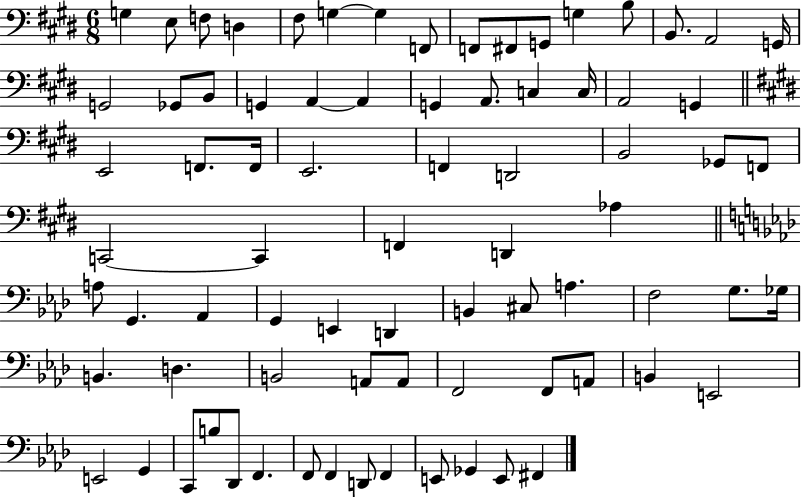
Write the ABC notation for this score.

X:1
T:
M:6/8
L:1/8
K:E clef=bass
=G,2 E, =F, =D,2 | F, =G,2- =G,2 =F,, | =F,, ^F,, =G,, =G,2 B, | B,,3/2 A,,4 =G,,/2 |
=G,,4 _G,, B,, | =G,,2 A,,2- A,,2 | =G,,2 A,,3/2 =C,2 =C,/2 | A,,4 =G,,2 ||
K:E clef=bass
E,,4 =F,,3/2 =F,,/2 | E,,6 | =F,,2 =D,,4 | B,,4 _G,, =F,, |
=C,,4- =C,,2 | =F,,2 =D,,2 _A,2 ||
K:Ab clef=bass
=A, G,,3 _A,,2 | G,,2 =E,,2 =D,,2 | =B,,2 ^C, =A,3 | F,4 G,3/2 _G,/2 |
=B,,3 =D,3 | =B,,4 =A,, =A,, | F,,4 F,, =A,, | =B,,2 =E,,4 |
=E,,4 G,,2 | C,, =B, D,, F,,3 | F,, F,,2 =D,, F,,2 | =E,, _G,,2 =E,, ^F,,2 |]